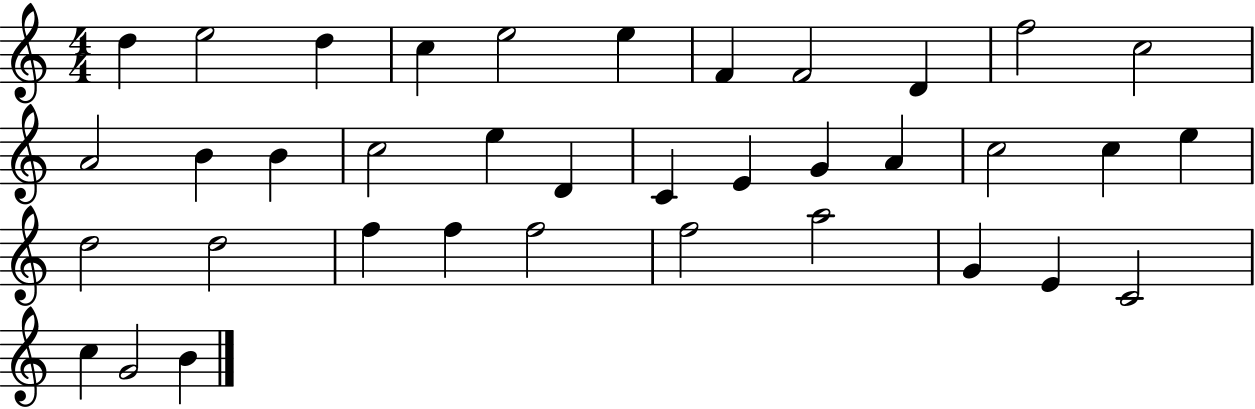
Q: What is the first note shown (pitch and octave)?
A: D5